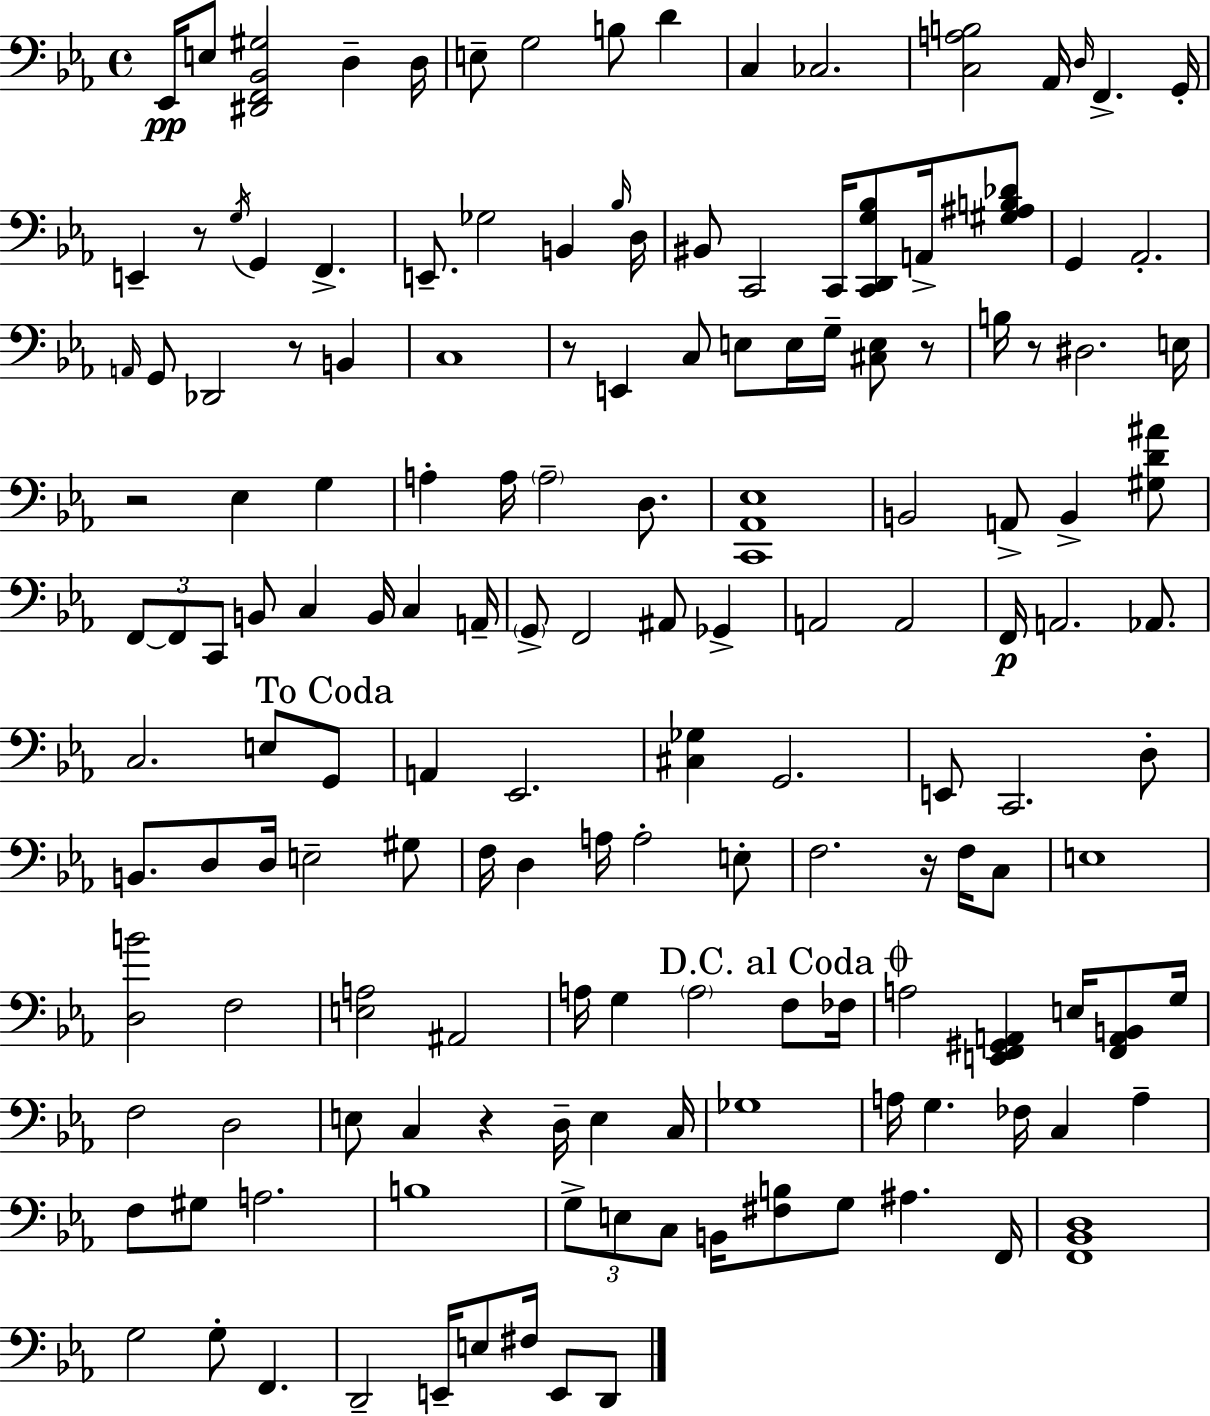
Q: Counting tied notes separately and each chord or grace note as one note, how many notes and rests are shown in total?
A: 156